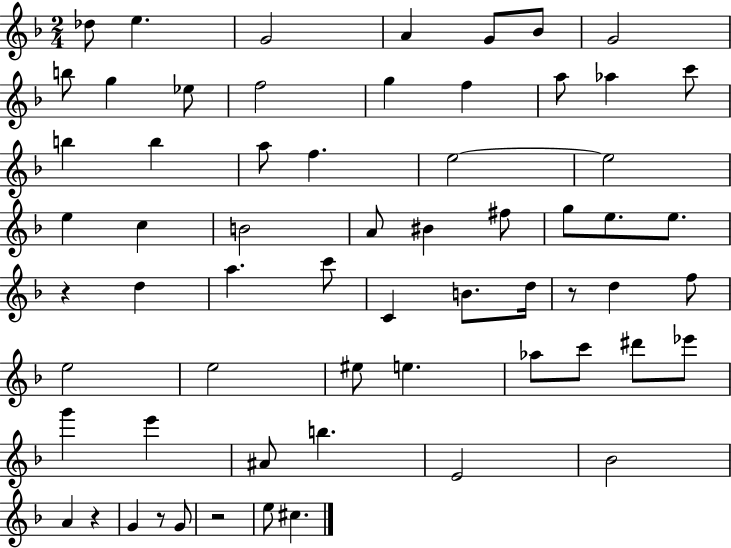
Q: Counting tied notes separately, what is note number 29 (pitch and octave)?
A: G5